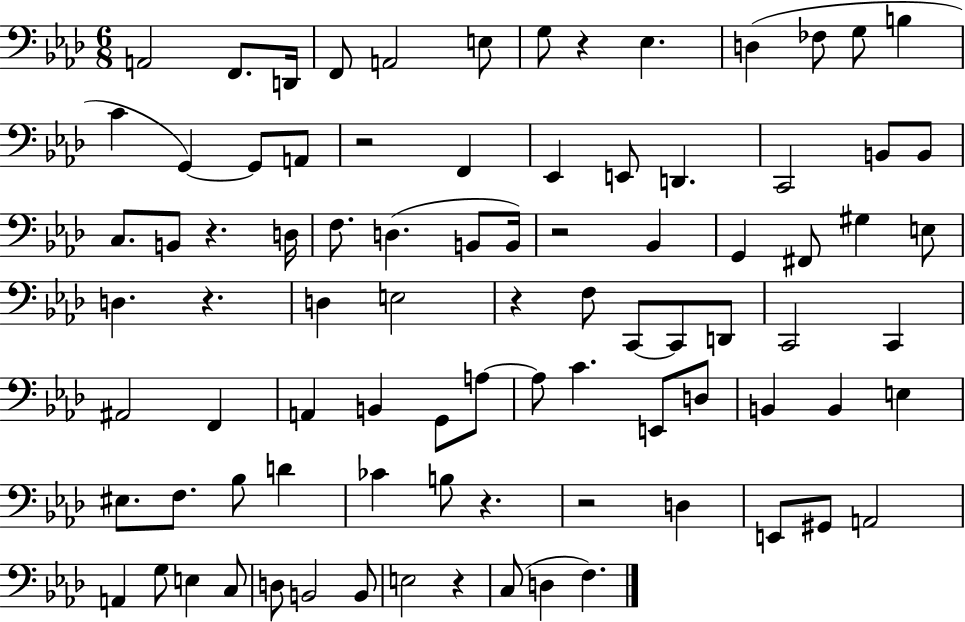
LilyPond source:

{
  \clef bass
  \numericTimeSignature
  \time 6/8
  \key aes \major
  a,2 f,8. d,16 | f,8 a,2 e8 | g8 r4 ees4. | d4( fes8 g8 b4 | \break c'4 g,4~) g,8 a,8 | r2 f,4 | ees,4 e,8 d,4. | c,2 b,8 b,8 | \break c8. b,8 r4. d16 | f8. d4.( b,8 b,16) | r2 bes,4 | g,4 fis,8 gis4 e8 | \break d4. r4. | d4 e2 | r4 f8 c,8~ c,8 d,8 | c,2 c,4 | \break ais,2 f,4 | a,4 b,4 g,8 a8~ | a8 c'4. e,8 d8 | b,4 b,4 e4 | \break eis8. f8. bes8 d'4 | ces'4 b8 r4. | r2 d4 | e,8 gis,8 a,2 | \break a,4 g8 e4 c8 | d8 b,2 b,8 | e2 r4 | c8( d4 f4.) | \break \bar "|."
}